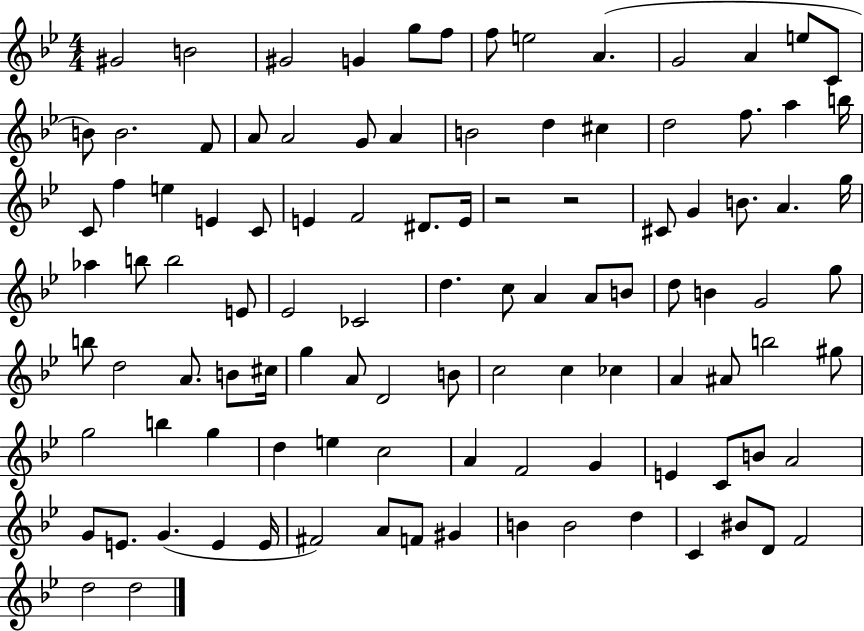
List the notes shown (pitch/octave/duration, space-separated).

G#4/h B4/h G#4/h G4/q G5/e F5/e F5/e E5/h A4/q. G4/h A4/q E5/e C4/e B4/e B4/h. F4/e A4/e A4/h G4/e A4/q B4/h D5/q C#5/q D5/h F5/e. A5/q B5/s C4/e F5/q E5/q E4/q C4/e E4/q F4/h D#4/e. E4/s R/h R/h C#4/e G4/q B4/e. A4/q. G5/s Ab5/q B5/e B5/h E4/e Eb4/h Cb4/h D5/q. C5/e A4/q A4/e B4/e D5/e B4/q G4/h G5/e B5/e D5/h A4/e. B4/e C#5/s G5/q A4/e D4/h B4/e C5/h C5/q Cb5/q A4/q A#4/e B5/h G#5/e G5/h B5/q G5/q D5/q E5/q C5/h A4/q F4/h G4/q E4/q C4/e B4/e A4/h G4/e E4/e. G4/q. E4/q E4/s F#4/h A4/e F4/e G#4/q B4/q B4/h D5/q C4/q B#4/e D4/e F4/h D5/h D5/h